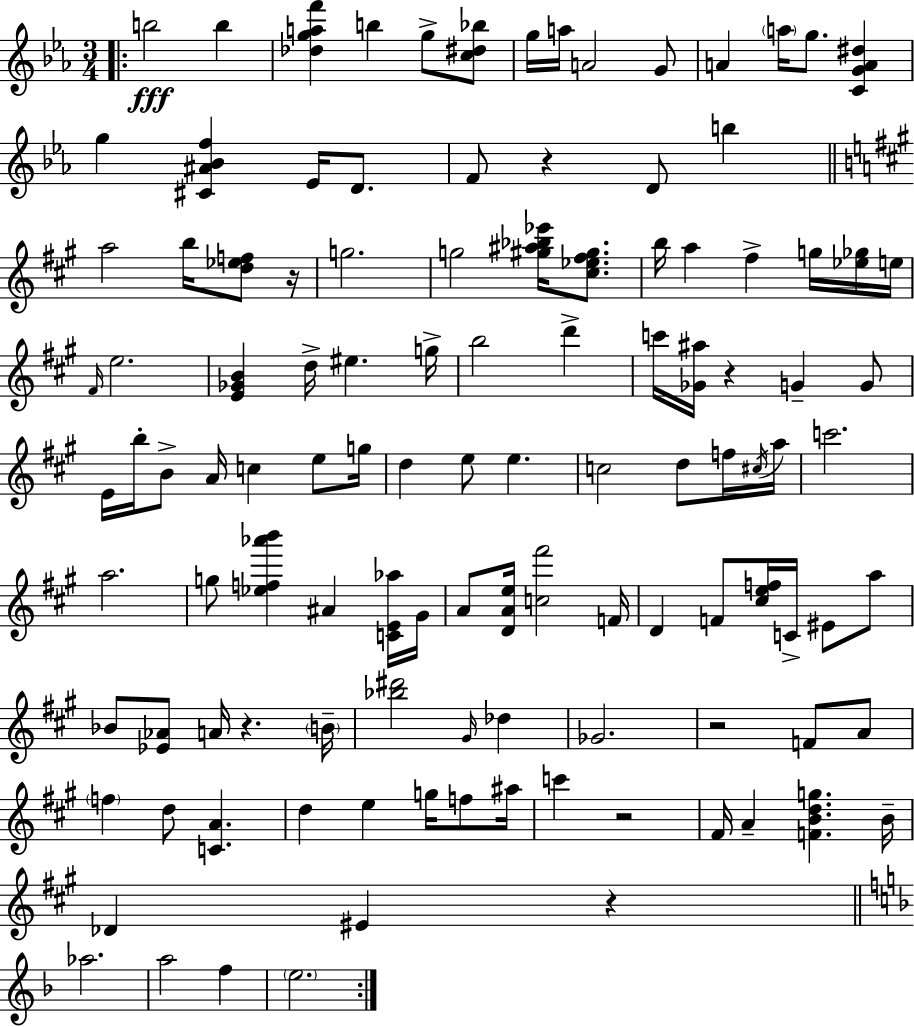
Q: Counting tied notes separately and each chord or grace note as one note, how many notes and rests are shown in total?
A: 114